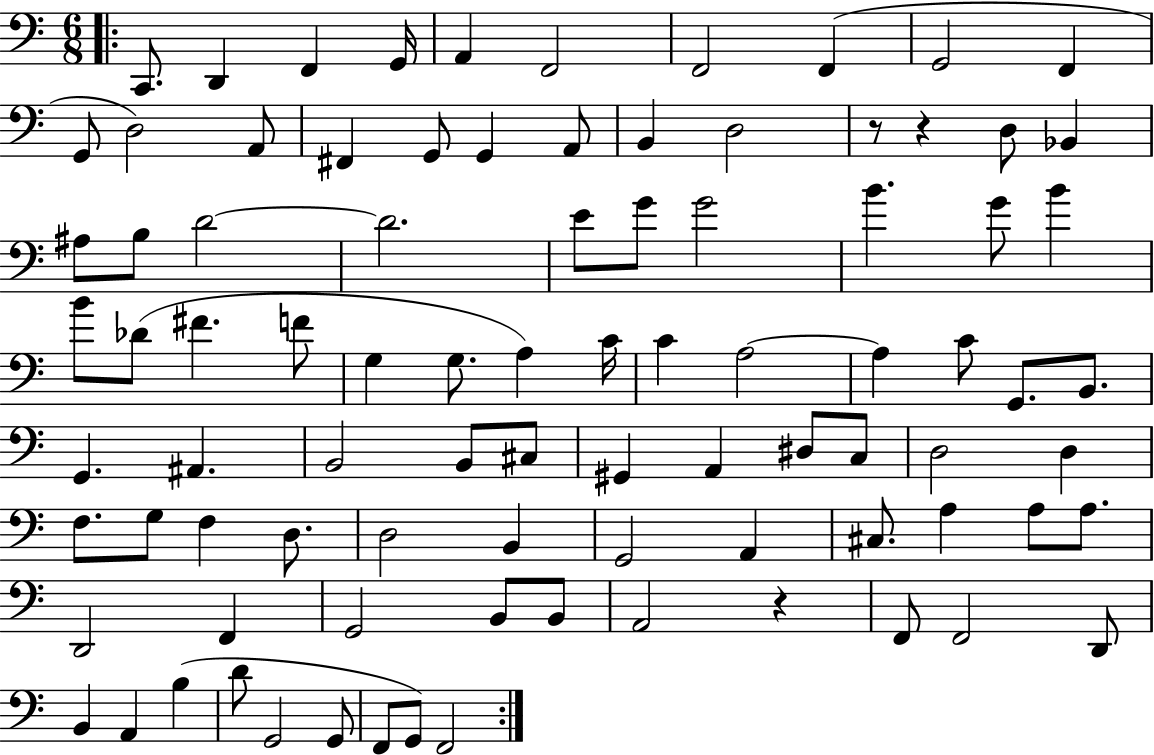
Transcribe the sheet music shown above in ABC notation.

X:1
T:
M:6/8
L:1/8
K:C clef=bass
|: C,,3/2 D,,2 F,,2 G,,/2 | A,,2 F,,4 | F,,4 (F,,2 | G,,4 F,,2 |
G,, D,4) A,, | ^F,,2 G,, G,,2 A,, | B,,2 D,4 | z z2 D, _B,,2 |
^A, B, D4- | D6 | E G G4 | B3 G B2 |
B (_D ^F3 =F | G,2 G,3/2 A,2) C/2 | C2 A,4- | A,2 C G,,3/2 B,,3/2 |
G,,3 ^A,,3 | B,,4 B,, ^C, | ^G,,2 A,,2 ^D, C, | D,4 D,2 |
F,3/2 G, F,2 D,3/2 | D,4 B,,2 | G,,4 A,,2 | ^C,3/2 A,2 A, A,3/2 |
D,,4 F,,2 | G,,4 B,, B,, | A,,4 z2 | F,, F,,4 D,, |
B,,2 A,,2 (B,2 | D G,,4 G,, | F,, G,,) F,,4 :|